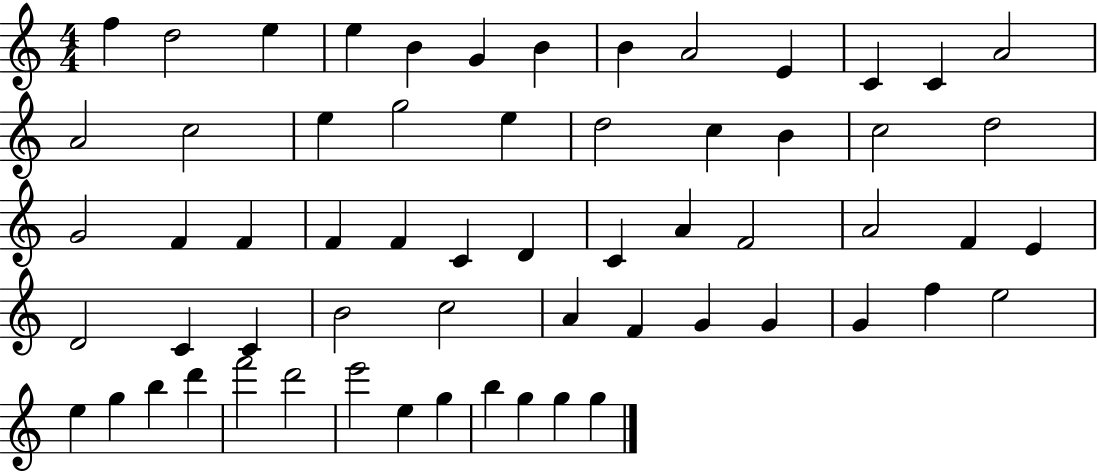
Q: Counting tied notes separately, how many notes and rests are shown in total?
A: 61